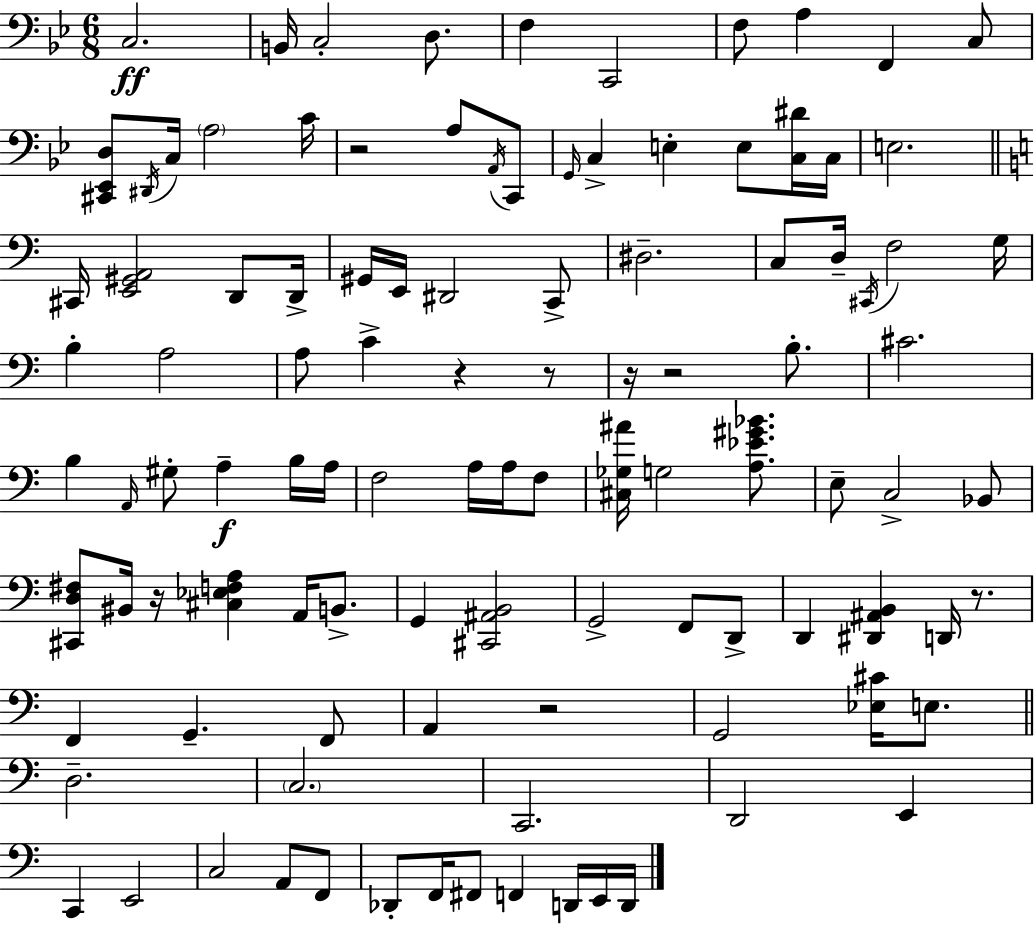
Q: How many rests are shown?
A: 8